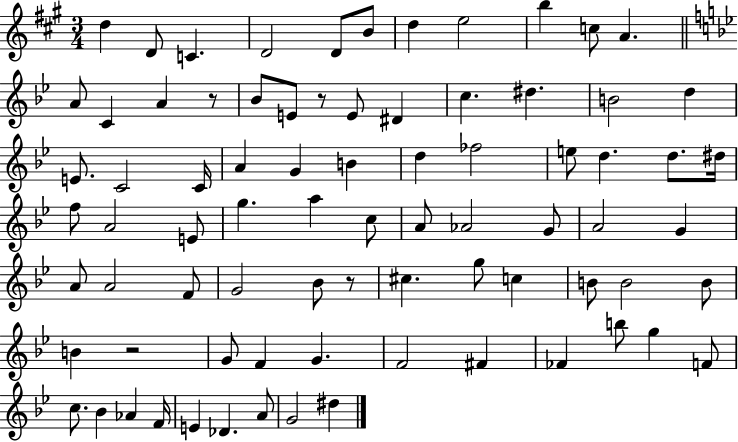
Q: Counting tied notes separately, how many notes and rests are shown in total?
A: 79